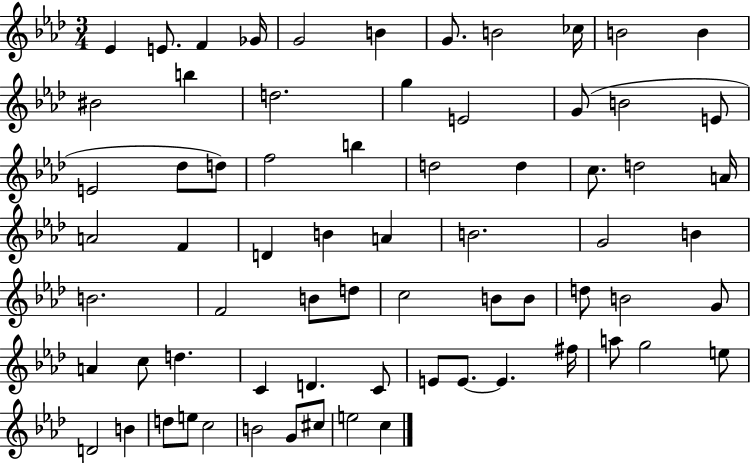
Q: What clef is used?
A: treble